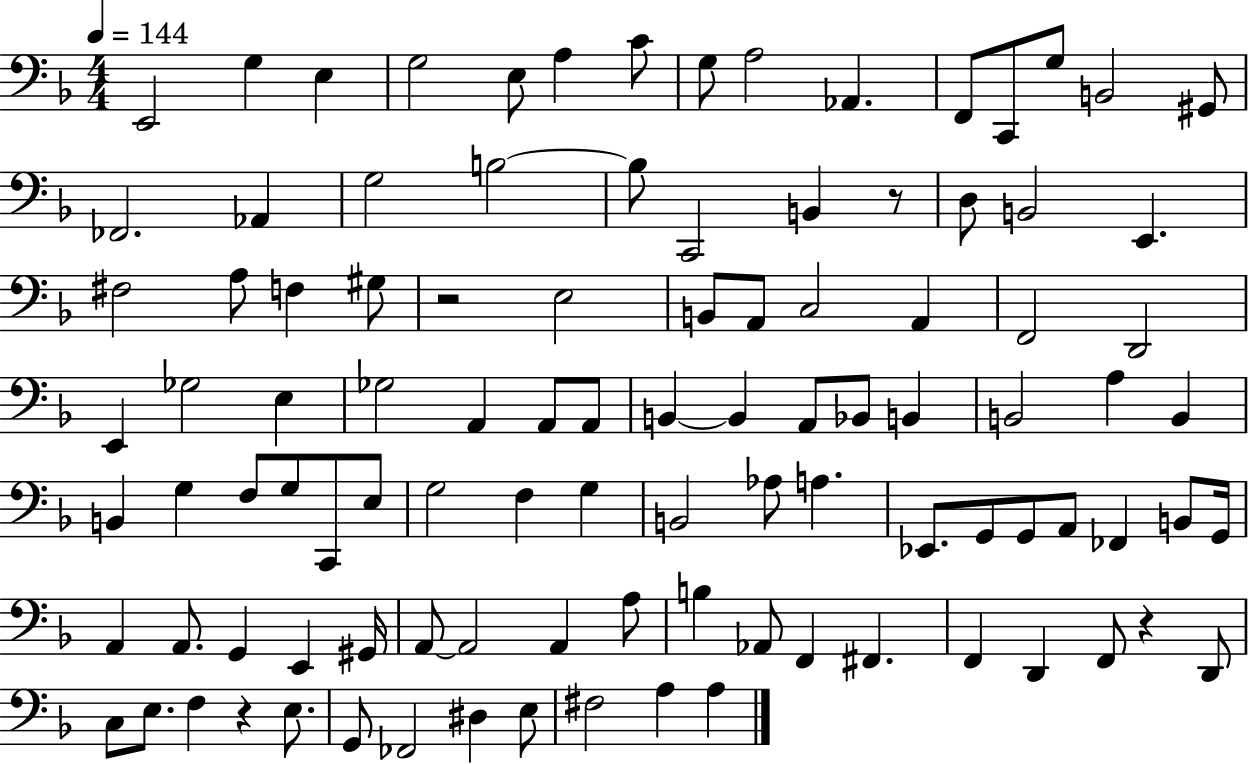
X:1
T:
M:4/4
L:1/8
Q:1/4=144
K:F clef=bass
E,,4 G,2 E,2 | G,4 E, A,2 C | G, A,4 _A,,3 | F,, C,, G, =B,,4 ^G,, |
_F,,6 _A,,2 | G,4 =B,4- | =B, C,,4 =B,,2 z | D, =B,,4 E,,3 |
^F,4 A, =F,2 ^G, | z4 E,4 | =B,, A,, C,4 A,,2 | F,,4 D,,4 |
E,,2 _G,4 E,2 | _G,4 A,,2 A,, A,, | =B,,2- =B,,2 A,, _B,, =B,,2 | =B,,4 A,2 =B,,2 |
=B,,2 G,2 F, G, C,, E, | G,4 F,2 G,2 | =B,,4 _A, =A,3 | _E,,3/2 G,, G,, A,, _F,,2 =B,, G,,/2 |
A,,2 A,,3/2 G,,2 E,,2 ^G,,/2 | A,,- A,,4 A,,2 A, | =B,2 _A,, F,,2 ^F,,3 | F,,2 D,,2 F,, z2 D,, |
C, E,3/2 F,2 z2 E,3/2 | G,, _F,,4 ^D,2 E, | ^F,4 A,2 A,2 |]